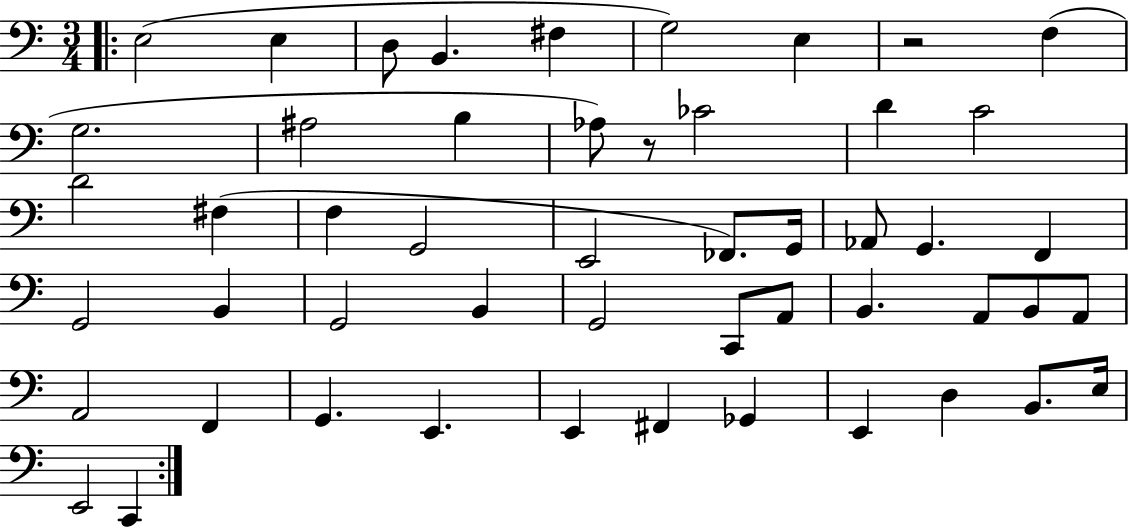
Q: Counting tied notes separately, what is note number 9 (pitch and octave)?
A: G3